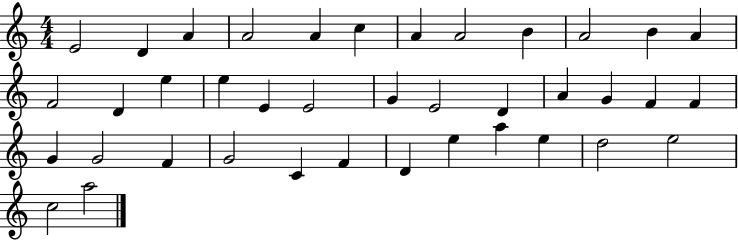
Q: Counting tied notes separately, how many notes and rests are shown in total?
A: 39